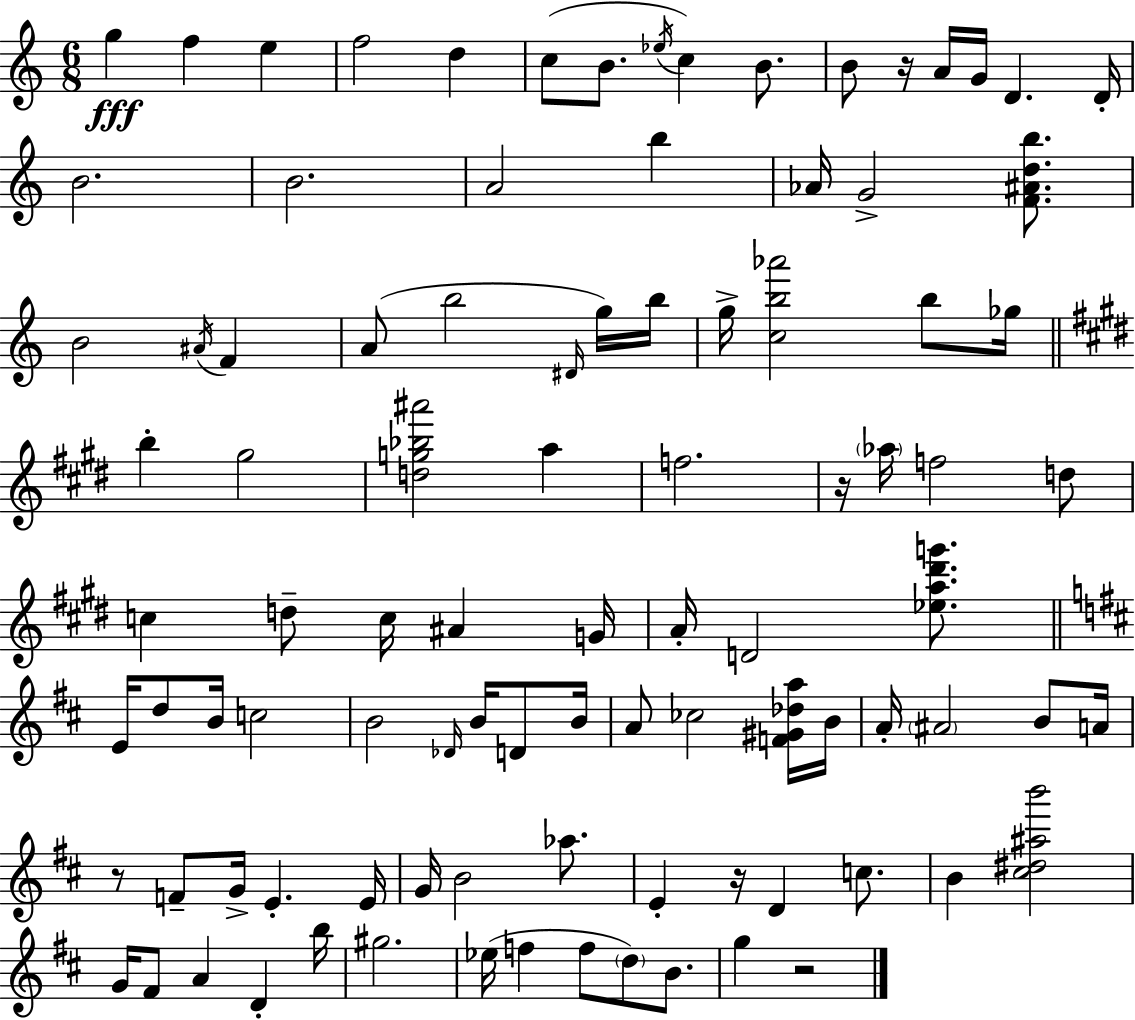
{
  \clef treble
  \numericTimeSignature
  \time 6/8
  \key c \major
  g''4\fff f''4 e''4 | f''2 d''4 | c''8( b'8. \acciaccatura { ees''16 }) c''4 b'8. | b'8 r16 a'16 g'16 d'4. d'16-. | \break b'2. | b'2. | a'2 b''4 | aes'16 g'2-> <f' ais' d'' b''>8. | \break b'2 \acciaccatura { ais'16 } f'4 | a'8( b''2 \grace { dis'16 }) g''16 b''16 | g''16-> <c'' b'' aes'''>2 b''8 ges''16 | \bar "||" \break \key e \major b''4-. gis''2 | <d'' g'' bes'' ais'''>2 a''4 | f''2. | r16 \parenthesize aes''16 f''2 d''8 | \break c''4 d''8-- c''16 ais'4 g'16 | a'16-. d'2 <ees'' a'' dis''' g'''>8. | \bar "||" \break \key d \major e'16 d''8 b'16 c''2 | b'2 \grace { des'16 } b'16 d'8 b'16 | a'8 ces''2 <f' gis' des'' a''>16 b'16 | a'16-. \parenthesize ais'2 b'8 a'16 | \break r8 f'8-- g'16-> e'4.-. e'16 | g'16 b'2 aes''8. | e'4-. r16 d'4 c''8. | b'4 <cis'' dis'' ais'' b'''>2 | \break g'16 fis'8 a'4 d'4-. b''16 | gis''2. | ees''16( f''4 f''8 \parenthesize d''8) b'8. | g''4 r2 | \break \bar "|."
}